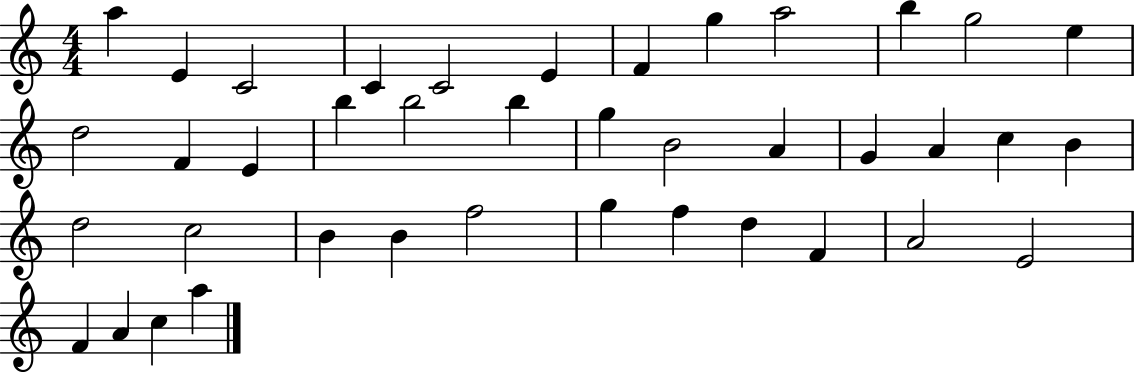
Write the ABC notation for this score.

X:1
T:
M:4/4
L:1/8
K:C
a2 E2 C4 | C2 C4 E2 | F2 g2 a4 | b2 g4 e2 |
d4 F2 E2 | b2 b4 b2 | g2 B4 A2 | G2 A2 c2 B2 |
d4 c4 | B2 B2 f4 | g2 f2 d2 F2 | A4 E4 |
F2 A2 c2 a2 |]